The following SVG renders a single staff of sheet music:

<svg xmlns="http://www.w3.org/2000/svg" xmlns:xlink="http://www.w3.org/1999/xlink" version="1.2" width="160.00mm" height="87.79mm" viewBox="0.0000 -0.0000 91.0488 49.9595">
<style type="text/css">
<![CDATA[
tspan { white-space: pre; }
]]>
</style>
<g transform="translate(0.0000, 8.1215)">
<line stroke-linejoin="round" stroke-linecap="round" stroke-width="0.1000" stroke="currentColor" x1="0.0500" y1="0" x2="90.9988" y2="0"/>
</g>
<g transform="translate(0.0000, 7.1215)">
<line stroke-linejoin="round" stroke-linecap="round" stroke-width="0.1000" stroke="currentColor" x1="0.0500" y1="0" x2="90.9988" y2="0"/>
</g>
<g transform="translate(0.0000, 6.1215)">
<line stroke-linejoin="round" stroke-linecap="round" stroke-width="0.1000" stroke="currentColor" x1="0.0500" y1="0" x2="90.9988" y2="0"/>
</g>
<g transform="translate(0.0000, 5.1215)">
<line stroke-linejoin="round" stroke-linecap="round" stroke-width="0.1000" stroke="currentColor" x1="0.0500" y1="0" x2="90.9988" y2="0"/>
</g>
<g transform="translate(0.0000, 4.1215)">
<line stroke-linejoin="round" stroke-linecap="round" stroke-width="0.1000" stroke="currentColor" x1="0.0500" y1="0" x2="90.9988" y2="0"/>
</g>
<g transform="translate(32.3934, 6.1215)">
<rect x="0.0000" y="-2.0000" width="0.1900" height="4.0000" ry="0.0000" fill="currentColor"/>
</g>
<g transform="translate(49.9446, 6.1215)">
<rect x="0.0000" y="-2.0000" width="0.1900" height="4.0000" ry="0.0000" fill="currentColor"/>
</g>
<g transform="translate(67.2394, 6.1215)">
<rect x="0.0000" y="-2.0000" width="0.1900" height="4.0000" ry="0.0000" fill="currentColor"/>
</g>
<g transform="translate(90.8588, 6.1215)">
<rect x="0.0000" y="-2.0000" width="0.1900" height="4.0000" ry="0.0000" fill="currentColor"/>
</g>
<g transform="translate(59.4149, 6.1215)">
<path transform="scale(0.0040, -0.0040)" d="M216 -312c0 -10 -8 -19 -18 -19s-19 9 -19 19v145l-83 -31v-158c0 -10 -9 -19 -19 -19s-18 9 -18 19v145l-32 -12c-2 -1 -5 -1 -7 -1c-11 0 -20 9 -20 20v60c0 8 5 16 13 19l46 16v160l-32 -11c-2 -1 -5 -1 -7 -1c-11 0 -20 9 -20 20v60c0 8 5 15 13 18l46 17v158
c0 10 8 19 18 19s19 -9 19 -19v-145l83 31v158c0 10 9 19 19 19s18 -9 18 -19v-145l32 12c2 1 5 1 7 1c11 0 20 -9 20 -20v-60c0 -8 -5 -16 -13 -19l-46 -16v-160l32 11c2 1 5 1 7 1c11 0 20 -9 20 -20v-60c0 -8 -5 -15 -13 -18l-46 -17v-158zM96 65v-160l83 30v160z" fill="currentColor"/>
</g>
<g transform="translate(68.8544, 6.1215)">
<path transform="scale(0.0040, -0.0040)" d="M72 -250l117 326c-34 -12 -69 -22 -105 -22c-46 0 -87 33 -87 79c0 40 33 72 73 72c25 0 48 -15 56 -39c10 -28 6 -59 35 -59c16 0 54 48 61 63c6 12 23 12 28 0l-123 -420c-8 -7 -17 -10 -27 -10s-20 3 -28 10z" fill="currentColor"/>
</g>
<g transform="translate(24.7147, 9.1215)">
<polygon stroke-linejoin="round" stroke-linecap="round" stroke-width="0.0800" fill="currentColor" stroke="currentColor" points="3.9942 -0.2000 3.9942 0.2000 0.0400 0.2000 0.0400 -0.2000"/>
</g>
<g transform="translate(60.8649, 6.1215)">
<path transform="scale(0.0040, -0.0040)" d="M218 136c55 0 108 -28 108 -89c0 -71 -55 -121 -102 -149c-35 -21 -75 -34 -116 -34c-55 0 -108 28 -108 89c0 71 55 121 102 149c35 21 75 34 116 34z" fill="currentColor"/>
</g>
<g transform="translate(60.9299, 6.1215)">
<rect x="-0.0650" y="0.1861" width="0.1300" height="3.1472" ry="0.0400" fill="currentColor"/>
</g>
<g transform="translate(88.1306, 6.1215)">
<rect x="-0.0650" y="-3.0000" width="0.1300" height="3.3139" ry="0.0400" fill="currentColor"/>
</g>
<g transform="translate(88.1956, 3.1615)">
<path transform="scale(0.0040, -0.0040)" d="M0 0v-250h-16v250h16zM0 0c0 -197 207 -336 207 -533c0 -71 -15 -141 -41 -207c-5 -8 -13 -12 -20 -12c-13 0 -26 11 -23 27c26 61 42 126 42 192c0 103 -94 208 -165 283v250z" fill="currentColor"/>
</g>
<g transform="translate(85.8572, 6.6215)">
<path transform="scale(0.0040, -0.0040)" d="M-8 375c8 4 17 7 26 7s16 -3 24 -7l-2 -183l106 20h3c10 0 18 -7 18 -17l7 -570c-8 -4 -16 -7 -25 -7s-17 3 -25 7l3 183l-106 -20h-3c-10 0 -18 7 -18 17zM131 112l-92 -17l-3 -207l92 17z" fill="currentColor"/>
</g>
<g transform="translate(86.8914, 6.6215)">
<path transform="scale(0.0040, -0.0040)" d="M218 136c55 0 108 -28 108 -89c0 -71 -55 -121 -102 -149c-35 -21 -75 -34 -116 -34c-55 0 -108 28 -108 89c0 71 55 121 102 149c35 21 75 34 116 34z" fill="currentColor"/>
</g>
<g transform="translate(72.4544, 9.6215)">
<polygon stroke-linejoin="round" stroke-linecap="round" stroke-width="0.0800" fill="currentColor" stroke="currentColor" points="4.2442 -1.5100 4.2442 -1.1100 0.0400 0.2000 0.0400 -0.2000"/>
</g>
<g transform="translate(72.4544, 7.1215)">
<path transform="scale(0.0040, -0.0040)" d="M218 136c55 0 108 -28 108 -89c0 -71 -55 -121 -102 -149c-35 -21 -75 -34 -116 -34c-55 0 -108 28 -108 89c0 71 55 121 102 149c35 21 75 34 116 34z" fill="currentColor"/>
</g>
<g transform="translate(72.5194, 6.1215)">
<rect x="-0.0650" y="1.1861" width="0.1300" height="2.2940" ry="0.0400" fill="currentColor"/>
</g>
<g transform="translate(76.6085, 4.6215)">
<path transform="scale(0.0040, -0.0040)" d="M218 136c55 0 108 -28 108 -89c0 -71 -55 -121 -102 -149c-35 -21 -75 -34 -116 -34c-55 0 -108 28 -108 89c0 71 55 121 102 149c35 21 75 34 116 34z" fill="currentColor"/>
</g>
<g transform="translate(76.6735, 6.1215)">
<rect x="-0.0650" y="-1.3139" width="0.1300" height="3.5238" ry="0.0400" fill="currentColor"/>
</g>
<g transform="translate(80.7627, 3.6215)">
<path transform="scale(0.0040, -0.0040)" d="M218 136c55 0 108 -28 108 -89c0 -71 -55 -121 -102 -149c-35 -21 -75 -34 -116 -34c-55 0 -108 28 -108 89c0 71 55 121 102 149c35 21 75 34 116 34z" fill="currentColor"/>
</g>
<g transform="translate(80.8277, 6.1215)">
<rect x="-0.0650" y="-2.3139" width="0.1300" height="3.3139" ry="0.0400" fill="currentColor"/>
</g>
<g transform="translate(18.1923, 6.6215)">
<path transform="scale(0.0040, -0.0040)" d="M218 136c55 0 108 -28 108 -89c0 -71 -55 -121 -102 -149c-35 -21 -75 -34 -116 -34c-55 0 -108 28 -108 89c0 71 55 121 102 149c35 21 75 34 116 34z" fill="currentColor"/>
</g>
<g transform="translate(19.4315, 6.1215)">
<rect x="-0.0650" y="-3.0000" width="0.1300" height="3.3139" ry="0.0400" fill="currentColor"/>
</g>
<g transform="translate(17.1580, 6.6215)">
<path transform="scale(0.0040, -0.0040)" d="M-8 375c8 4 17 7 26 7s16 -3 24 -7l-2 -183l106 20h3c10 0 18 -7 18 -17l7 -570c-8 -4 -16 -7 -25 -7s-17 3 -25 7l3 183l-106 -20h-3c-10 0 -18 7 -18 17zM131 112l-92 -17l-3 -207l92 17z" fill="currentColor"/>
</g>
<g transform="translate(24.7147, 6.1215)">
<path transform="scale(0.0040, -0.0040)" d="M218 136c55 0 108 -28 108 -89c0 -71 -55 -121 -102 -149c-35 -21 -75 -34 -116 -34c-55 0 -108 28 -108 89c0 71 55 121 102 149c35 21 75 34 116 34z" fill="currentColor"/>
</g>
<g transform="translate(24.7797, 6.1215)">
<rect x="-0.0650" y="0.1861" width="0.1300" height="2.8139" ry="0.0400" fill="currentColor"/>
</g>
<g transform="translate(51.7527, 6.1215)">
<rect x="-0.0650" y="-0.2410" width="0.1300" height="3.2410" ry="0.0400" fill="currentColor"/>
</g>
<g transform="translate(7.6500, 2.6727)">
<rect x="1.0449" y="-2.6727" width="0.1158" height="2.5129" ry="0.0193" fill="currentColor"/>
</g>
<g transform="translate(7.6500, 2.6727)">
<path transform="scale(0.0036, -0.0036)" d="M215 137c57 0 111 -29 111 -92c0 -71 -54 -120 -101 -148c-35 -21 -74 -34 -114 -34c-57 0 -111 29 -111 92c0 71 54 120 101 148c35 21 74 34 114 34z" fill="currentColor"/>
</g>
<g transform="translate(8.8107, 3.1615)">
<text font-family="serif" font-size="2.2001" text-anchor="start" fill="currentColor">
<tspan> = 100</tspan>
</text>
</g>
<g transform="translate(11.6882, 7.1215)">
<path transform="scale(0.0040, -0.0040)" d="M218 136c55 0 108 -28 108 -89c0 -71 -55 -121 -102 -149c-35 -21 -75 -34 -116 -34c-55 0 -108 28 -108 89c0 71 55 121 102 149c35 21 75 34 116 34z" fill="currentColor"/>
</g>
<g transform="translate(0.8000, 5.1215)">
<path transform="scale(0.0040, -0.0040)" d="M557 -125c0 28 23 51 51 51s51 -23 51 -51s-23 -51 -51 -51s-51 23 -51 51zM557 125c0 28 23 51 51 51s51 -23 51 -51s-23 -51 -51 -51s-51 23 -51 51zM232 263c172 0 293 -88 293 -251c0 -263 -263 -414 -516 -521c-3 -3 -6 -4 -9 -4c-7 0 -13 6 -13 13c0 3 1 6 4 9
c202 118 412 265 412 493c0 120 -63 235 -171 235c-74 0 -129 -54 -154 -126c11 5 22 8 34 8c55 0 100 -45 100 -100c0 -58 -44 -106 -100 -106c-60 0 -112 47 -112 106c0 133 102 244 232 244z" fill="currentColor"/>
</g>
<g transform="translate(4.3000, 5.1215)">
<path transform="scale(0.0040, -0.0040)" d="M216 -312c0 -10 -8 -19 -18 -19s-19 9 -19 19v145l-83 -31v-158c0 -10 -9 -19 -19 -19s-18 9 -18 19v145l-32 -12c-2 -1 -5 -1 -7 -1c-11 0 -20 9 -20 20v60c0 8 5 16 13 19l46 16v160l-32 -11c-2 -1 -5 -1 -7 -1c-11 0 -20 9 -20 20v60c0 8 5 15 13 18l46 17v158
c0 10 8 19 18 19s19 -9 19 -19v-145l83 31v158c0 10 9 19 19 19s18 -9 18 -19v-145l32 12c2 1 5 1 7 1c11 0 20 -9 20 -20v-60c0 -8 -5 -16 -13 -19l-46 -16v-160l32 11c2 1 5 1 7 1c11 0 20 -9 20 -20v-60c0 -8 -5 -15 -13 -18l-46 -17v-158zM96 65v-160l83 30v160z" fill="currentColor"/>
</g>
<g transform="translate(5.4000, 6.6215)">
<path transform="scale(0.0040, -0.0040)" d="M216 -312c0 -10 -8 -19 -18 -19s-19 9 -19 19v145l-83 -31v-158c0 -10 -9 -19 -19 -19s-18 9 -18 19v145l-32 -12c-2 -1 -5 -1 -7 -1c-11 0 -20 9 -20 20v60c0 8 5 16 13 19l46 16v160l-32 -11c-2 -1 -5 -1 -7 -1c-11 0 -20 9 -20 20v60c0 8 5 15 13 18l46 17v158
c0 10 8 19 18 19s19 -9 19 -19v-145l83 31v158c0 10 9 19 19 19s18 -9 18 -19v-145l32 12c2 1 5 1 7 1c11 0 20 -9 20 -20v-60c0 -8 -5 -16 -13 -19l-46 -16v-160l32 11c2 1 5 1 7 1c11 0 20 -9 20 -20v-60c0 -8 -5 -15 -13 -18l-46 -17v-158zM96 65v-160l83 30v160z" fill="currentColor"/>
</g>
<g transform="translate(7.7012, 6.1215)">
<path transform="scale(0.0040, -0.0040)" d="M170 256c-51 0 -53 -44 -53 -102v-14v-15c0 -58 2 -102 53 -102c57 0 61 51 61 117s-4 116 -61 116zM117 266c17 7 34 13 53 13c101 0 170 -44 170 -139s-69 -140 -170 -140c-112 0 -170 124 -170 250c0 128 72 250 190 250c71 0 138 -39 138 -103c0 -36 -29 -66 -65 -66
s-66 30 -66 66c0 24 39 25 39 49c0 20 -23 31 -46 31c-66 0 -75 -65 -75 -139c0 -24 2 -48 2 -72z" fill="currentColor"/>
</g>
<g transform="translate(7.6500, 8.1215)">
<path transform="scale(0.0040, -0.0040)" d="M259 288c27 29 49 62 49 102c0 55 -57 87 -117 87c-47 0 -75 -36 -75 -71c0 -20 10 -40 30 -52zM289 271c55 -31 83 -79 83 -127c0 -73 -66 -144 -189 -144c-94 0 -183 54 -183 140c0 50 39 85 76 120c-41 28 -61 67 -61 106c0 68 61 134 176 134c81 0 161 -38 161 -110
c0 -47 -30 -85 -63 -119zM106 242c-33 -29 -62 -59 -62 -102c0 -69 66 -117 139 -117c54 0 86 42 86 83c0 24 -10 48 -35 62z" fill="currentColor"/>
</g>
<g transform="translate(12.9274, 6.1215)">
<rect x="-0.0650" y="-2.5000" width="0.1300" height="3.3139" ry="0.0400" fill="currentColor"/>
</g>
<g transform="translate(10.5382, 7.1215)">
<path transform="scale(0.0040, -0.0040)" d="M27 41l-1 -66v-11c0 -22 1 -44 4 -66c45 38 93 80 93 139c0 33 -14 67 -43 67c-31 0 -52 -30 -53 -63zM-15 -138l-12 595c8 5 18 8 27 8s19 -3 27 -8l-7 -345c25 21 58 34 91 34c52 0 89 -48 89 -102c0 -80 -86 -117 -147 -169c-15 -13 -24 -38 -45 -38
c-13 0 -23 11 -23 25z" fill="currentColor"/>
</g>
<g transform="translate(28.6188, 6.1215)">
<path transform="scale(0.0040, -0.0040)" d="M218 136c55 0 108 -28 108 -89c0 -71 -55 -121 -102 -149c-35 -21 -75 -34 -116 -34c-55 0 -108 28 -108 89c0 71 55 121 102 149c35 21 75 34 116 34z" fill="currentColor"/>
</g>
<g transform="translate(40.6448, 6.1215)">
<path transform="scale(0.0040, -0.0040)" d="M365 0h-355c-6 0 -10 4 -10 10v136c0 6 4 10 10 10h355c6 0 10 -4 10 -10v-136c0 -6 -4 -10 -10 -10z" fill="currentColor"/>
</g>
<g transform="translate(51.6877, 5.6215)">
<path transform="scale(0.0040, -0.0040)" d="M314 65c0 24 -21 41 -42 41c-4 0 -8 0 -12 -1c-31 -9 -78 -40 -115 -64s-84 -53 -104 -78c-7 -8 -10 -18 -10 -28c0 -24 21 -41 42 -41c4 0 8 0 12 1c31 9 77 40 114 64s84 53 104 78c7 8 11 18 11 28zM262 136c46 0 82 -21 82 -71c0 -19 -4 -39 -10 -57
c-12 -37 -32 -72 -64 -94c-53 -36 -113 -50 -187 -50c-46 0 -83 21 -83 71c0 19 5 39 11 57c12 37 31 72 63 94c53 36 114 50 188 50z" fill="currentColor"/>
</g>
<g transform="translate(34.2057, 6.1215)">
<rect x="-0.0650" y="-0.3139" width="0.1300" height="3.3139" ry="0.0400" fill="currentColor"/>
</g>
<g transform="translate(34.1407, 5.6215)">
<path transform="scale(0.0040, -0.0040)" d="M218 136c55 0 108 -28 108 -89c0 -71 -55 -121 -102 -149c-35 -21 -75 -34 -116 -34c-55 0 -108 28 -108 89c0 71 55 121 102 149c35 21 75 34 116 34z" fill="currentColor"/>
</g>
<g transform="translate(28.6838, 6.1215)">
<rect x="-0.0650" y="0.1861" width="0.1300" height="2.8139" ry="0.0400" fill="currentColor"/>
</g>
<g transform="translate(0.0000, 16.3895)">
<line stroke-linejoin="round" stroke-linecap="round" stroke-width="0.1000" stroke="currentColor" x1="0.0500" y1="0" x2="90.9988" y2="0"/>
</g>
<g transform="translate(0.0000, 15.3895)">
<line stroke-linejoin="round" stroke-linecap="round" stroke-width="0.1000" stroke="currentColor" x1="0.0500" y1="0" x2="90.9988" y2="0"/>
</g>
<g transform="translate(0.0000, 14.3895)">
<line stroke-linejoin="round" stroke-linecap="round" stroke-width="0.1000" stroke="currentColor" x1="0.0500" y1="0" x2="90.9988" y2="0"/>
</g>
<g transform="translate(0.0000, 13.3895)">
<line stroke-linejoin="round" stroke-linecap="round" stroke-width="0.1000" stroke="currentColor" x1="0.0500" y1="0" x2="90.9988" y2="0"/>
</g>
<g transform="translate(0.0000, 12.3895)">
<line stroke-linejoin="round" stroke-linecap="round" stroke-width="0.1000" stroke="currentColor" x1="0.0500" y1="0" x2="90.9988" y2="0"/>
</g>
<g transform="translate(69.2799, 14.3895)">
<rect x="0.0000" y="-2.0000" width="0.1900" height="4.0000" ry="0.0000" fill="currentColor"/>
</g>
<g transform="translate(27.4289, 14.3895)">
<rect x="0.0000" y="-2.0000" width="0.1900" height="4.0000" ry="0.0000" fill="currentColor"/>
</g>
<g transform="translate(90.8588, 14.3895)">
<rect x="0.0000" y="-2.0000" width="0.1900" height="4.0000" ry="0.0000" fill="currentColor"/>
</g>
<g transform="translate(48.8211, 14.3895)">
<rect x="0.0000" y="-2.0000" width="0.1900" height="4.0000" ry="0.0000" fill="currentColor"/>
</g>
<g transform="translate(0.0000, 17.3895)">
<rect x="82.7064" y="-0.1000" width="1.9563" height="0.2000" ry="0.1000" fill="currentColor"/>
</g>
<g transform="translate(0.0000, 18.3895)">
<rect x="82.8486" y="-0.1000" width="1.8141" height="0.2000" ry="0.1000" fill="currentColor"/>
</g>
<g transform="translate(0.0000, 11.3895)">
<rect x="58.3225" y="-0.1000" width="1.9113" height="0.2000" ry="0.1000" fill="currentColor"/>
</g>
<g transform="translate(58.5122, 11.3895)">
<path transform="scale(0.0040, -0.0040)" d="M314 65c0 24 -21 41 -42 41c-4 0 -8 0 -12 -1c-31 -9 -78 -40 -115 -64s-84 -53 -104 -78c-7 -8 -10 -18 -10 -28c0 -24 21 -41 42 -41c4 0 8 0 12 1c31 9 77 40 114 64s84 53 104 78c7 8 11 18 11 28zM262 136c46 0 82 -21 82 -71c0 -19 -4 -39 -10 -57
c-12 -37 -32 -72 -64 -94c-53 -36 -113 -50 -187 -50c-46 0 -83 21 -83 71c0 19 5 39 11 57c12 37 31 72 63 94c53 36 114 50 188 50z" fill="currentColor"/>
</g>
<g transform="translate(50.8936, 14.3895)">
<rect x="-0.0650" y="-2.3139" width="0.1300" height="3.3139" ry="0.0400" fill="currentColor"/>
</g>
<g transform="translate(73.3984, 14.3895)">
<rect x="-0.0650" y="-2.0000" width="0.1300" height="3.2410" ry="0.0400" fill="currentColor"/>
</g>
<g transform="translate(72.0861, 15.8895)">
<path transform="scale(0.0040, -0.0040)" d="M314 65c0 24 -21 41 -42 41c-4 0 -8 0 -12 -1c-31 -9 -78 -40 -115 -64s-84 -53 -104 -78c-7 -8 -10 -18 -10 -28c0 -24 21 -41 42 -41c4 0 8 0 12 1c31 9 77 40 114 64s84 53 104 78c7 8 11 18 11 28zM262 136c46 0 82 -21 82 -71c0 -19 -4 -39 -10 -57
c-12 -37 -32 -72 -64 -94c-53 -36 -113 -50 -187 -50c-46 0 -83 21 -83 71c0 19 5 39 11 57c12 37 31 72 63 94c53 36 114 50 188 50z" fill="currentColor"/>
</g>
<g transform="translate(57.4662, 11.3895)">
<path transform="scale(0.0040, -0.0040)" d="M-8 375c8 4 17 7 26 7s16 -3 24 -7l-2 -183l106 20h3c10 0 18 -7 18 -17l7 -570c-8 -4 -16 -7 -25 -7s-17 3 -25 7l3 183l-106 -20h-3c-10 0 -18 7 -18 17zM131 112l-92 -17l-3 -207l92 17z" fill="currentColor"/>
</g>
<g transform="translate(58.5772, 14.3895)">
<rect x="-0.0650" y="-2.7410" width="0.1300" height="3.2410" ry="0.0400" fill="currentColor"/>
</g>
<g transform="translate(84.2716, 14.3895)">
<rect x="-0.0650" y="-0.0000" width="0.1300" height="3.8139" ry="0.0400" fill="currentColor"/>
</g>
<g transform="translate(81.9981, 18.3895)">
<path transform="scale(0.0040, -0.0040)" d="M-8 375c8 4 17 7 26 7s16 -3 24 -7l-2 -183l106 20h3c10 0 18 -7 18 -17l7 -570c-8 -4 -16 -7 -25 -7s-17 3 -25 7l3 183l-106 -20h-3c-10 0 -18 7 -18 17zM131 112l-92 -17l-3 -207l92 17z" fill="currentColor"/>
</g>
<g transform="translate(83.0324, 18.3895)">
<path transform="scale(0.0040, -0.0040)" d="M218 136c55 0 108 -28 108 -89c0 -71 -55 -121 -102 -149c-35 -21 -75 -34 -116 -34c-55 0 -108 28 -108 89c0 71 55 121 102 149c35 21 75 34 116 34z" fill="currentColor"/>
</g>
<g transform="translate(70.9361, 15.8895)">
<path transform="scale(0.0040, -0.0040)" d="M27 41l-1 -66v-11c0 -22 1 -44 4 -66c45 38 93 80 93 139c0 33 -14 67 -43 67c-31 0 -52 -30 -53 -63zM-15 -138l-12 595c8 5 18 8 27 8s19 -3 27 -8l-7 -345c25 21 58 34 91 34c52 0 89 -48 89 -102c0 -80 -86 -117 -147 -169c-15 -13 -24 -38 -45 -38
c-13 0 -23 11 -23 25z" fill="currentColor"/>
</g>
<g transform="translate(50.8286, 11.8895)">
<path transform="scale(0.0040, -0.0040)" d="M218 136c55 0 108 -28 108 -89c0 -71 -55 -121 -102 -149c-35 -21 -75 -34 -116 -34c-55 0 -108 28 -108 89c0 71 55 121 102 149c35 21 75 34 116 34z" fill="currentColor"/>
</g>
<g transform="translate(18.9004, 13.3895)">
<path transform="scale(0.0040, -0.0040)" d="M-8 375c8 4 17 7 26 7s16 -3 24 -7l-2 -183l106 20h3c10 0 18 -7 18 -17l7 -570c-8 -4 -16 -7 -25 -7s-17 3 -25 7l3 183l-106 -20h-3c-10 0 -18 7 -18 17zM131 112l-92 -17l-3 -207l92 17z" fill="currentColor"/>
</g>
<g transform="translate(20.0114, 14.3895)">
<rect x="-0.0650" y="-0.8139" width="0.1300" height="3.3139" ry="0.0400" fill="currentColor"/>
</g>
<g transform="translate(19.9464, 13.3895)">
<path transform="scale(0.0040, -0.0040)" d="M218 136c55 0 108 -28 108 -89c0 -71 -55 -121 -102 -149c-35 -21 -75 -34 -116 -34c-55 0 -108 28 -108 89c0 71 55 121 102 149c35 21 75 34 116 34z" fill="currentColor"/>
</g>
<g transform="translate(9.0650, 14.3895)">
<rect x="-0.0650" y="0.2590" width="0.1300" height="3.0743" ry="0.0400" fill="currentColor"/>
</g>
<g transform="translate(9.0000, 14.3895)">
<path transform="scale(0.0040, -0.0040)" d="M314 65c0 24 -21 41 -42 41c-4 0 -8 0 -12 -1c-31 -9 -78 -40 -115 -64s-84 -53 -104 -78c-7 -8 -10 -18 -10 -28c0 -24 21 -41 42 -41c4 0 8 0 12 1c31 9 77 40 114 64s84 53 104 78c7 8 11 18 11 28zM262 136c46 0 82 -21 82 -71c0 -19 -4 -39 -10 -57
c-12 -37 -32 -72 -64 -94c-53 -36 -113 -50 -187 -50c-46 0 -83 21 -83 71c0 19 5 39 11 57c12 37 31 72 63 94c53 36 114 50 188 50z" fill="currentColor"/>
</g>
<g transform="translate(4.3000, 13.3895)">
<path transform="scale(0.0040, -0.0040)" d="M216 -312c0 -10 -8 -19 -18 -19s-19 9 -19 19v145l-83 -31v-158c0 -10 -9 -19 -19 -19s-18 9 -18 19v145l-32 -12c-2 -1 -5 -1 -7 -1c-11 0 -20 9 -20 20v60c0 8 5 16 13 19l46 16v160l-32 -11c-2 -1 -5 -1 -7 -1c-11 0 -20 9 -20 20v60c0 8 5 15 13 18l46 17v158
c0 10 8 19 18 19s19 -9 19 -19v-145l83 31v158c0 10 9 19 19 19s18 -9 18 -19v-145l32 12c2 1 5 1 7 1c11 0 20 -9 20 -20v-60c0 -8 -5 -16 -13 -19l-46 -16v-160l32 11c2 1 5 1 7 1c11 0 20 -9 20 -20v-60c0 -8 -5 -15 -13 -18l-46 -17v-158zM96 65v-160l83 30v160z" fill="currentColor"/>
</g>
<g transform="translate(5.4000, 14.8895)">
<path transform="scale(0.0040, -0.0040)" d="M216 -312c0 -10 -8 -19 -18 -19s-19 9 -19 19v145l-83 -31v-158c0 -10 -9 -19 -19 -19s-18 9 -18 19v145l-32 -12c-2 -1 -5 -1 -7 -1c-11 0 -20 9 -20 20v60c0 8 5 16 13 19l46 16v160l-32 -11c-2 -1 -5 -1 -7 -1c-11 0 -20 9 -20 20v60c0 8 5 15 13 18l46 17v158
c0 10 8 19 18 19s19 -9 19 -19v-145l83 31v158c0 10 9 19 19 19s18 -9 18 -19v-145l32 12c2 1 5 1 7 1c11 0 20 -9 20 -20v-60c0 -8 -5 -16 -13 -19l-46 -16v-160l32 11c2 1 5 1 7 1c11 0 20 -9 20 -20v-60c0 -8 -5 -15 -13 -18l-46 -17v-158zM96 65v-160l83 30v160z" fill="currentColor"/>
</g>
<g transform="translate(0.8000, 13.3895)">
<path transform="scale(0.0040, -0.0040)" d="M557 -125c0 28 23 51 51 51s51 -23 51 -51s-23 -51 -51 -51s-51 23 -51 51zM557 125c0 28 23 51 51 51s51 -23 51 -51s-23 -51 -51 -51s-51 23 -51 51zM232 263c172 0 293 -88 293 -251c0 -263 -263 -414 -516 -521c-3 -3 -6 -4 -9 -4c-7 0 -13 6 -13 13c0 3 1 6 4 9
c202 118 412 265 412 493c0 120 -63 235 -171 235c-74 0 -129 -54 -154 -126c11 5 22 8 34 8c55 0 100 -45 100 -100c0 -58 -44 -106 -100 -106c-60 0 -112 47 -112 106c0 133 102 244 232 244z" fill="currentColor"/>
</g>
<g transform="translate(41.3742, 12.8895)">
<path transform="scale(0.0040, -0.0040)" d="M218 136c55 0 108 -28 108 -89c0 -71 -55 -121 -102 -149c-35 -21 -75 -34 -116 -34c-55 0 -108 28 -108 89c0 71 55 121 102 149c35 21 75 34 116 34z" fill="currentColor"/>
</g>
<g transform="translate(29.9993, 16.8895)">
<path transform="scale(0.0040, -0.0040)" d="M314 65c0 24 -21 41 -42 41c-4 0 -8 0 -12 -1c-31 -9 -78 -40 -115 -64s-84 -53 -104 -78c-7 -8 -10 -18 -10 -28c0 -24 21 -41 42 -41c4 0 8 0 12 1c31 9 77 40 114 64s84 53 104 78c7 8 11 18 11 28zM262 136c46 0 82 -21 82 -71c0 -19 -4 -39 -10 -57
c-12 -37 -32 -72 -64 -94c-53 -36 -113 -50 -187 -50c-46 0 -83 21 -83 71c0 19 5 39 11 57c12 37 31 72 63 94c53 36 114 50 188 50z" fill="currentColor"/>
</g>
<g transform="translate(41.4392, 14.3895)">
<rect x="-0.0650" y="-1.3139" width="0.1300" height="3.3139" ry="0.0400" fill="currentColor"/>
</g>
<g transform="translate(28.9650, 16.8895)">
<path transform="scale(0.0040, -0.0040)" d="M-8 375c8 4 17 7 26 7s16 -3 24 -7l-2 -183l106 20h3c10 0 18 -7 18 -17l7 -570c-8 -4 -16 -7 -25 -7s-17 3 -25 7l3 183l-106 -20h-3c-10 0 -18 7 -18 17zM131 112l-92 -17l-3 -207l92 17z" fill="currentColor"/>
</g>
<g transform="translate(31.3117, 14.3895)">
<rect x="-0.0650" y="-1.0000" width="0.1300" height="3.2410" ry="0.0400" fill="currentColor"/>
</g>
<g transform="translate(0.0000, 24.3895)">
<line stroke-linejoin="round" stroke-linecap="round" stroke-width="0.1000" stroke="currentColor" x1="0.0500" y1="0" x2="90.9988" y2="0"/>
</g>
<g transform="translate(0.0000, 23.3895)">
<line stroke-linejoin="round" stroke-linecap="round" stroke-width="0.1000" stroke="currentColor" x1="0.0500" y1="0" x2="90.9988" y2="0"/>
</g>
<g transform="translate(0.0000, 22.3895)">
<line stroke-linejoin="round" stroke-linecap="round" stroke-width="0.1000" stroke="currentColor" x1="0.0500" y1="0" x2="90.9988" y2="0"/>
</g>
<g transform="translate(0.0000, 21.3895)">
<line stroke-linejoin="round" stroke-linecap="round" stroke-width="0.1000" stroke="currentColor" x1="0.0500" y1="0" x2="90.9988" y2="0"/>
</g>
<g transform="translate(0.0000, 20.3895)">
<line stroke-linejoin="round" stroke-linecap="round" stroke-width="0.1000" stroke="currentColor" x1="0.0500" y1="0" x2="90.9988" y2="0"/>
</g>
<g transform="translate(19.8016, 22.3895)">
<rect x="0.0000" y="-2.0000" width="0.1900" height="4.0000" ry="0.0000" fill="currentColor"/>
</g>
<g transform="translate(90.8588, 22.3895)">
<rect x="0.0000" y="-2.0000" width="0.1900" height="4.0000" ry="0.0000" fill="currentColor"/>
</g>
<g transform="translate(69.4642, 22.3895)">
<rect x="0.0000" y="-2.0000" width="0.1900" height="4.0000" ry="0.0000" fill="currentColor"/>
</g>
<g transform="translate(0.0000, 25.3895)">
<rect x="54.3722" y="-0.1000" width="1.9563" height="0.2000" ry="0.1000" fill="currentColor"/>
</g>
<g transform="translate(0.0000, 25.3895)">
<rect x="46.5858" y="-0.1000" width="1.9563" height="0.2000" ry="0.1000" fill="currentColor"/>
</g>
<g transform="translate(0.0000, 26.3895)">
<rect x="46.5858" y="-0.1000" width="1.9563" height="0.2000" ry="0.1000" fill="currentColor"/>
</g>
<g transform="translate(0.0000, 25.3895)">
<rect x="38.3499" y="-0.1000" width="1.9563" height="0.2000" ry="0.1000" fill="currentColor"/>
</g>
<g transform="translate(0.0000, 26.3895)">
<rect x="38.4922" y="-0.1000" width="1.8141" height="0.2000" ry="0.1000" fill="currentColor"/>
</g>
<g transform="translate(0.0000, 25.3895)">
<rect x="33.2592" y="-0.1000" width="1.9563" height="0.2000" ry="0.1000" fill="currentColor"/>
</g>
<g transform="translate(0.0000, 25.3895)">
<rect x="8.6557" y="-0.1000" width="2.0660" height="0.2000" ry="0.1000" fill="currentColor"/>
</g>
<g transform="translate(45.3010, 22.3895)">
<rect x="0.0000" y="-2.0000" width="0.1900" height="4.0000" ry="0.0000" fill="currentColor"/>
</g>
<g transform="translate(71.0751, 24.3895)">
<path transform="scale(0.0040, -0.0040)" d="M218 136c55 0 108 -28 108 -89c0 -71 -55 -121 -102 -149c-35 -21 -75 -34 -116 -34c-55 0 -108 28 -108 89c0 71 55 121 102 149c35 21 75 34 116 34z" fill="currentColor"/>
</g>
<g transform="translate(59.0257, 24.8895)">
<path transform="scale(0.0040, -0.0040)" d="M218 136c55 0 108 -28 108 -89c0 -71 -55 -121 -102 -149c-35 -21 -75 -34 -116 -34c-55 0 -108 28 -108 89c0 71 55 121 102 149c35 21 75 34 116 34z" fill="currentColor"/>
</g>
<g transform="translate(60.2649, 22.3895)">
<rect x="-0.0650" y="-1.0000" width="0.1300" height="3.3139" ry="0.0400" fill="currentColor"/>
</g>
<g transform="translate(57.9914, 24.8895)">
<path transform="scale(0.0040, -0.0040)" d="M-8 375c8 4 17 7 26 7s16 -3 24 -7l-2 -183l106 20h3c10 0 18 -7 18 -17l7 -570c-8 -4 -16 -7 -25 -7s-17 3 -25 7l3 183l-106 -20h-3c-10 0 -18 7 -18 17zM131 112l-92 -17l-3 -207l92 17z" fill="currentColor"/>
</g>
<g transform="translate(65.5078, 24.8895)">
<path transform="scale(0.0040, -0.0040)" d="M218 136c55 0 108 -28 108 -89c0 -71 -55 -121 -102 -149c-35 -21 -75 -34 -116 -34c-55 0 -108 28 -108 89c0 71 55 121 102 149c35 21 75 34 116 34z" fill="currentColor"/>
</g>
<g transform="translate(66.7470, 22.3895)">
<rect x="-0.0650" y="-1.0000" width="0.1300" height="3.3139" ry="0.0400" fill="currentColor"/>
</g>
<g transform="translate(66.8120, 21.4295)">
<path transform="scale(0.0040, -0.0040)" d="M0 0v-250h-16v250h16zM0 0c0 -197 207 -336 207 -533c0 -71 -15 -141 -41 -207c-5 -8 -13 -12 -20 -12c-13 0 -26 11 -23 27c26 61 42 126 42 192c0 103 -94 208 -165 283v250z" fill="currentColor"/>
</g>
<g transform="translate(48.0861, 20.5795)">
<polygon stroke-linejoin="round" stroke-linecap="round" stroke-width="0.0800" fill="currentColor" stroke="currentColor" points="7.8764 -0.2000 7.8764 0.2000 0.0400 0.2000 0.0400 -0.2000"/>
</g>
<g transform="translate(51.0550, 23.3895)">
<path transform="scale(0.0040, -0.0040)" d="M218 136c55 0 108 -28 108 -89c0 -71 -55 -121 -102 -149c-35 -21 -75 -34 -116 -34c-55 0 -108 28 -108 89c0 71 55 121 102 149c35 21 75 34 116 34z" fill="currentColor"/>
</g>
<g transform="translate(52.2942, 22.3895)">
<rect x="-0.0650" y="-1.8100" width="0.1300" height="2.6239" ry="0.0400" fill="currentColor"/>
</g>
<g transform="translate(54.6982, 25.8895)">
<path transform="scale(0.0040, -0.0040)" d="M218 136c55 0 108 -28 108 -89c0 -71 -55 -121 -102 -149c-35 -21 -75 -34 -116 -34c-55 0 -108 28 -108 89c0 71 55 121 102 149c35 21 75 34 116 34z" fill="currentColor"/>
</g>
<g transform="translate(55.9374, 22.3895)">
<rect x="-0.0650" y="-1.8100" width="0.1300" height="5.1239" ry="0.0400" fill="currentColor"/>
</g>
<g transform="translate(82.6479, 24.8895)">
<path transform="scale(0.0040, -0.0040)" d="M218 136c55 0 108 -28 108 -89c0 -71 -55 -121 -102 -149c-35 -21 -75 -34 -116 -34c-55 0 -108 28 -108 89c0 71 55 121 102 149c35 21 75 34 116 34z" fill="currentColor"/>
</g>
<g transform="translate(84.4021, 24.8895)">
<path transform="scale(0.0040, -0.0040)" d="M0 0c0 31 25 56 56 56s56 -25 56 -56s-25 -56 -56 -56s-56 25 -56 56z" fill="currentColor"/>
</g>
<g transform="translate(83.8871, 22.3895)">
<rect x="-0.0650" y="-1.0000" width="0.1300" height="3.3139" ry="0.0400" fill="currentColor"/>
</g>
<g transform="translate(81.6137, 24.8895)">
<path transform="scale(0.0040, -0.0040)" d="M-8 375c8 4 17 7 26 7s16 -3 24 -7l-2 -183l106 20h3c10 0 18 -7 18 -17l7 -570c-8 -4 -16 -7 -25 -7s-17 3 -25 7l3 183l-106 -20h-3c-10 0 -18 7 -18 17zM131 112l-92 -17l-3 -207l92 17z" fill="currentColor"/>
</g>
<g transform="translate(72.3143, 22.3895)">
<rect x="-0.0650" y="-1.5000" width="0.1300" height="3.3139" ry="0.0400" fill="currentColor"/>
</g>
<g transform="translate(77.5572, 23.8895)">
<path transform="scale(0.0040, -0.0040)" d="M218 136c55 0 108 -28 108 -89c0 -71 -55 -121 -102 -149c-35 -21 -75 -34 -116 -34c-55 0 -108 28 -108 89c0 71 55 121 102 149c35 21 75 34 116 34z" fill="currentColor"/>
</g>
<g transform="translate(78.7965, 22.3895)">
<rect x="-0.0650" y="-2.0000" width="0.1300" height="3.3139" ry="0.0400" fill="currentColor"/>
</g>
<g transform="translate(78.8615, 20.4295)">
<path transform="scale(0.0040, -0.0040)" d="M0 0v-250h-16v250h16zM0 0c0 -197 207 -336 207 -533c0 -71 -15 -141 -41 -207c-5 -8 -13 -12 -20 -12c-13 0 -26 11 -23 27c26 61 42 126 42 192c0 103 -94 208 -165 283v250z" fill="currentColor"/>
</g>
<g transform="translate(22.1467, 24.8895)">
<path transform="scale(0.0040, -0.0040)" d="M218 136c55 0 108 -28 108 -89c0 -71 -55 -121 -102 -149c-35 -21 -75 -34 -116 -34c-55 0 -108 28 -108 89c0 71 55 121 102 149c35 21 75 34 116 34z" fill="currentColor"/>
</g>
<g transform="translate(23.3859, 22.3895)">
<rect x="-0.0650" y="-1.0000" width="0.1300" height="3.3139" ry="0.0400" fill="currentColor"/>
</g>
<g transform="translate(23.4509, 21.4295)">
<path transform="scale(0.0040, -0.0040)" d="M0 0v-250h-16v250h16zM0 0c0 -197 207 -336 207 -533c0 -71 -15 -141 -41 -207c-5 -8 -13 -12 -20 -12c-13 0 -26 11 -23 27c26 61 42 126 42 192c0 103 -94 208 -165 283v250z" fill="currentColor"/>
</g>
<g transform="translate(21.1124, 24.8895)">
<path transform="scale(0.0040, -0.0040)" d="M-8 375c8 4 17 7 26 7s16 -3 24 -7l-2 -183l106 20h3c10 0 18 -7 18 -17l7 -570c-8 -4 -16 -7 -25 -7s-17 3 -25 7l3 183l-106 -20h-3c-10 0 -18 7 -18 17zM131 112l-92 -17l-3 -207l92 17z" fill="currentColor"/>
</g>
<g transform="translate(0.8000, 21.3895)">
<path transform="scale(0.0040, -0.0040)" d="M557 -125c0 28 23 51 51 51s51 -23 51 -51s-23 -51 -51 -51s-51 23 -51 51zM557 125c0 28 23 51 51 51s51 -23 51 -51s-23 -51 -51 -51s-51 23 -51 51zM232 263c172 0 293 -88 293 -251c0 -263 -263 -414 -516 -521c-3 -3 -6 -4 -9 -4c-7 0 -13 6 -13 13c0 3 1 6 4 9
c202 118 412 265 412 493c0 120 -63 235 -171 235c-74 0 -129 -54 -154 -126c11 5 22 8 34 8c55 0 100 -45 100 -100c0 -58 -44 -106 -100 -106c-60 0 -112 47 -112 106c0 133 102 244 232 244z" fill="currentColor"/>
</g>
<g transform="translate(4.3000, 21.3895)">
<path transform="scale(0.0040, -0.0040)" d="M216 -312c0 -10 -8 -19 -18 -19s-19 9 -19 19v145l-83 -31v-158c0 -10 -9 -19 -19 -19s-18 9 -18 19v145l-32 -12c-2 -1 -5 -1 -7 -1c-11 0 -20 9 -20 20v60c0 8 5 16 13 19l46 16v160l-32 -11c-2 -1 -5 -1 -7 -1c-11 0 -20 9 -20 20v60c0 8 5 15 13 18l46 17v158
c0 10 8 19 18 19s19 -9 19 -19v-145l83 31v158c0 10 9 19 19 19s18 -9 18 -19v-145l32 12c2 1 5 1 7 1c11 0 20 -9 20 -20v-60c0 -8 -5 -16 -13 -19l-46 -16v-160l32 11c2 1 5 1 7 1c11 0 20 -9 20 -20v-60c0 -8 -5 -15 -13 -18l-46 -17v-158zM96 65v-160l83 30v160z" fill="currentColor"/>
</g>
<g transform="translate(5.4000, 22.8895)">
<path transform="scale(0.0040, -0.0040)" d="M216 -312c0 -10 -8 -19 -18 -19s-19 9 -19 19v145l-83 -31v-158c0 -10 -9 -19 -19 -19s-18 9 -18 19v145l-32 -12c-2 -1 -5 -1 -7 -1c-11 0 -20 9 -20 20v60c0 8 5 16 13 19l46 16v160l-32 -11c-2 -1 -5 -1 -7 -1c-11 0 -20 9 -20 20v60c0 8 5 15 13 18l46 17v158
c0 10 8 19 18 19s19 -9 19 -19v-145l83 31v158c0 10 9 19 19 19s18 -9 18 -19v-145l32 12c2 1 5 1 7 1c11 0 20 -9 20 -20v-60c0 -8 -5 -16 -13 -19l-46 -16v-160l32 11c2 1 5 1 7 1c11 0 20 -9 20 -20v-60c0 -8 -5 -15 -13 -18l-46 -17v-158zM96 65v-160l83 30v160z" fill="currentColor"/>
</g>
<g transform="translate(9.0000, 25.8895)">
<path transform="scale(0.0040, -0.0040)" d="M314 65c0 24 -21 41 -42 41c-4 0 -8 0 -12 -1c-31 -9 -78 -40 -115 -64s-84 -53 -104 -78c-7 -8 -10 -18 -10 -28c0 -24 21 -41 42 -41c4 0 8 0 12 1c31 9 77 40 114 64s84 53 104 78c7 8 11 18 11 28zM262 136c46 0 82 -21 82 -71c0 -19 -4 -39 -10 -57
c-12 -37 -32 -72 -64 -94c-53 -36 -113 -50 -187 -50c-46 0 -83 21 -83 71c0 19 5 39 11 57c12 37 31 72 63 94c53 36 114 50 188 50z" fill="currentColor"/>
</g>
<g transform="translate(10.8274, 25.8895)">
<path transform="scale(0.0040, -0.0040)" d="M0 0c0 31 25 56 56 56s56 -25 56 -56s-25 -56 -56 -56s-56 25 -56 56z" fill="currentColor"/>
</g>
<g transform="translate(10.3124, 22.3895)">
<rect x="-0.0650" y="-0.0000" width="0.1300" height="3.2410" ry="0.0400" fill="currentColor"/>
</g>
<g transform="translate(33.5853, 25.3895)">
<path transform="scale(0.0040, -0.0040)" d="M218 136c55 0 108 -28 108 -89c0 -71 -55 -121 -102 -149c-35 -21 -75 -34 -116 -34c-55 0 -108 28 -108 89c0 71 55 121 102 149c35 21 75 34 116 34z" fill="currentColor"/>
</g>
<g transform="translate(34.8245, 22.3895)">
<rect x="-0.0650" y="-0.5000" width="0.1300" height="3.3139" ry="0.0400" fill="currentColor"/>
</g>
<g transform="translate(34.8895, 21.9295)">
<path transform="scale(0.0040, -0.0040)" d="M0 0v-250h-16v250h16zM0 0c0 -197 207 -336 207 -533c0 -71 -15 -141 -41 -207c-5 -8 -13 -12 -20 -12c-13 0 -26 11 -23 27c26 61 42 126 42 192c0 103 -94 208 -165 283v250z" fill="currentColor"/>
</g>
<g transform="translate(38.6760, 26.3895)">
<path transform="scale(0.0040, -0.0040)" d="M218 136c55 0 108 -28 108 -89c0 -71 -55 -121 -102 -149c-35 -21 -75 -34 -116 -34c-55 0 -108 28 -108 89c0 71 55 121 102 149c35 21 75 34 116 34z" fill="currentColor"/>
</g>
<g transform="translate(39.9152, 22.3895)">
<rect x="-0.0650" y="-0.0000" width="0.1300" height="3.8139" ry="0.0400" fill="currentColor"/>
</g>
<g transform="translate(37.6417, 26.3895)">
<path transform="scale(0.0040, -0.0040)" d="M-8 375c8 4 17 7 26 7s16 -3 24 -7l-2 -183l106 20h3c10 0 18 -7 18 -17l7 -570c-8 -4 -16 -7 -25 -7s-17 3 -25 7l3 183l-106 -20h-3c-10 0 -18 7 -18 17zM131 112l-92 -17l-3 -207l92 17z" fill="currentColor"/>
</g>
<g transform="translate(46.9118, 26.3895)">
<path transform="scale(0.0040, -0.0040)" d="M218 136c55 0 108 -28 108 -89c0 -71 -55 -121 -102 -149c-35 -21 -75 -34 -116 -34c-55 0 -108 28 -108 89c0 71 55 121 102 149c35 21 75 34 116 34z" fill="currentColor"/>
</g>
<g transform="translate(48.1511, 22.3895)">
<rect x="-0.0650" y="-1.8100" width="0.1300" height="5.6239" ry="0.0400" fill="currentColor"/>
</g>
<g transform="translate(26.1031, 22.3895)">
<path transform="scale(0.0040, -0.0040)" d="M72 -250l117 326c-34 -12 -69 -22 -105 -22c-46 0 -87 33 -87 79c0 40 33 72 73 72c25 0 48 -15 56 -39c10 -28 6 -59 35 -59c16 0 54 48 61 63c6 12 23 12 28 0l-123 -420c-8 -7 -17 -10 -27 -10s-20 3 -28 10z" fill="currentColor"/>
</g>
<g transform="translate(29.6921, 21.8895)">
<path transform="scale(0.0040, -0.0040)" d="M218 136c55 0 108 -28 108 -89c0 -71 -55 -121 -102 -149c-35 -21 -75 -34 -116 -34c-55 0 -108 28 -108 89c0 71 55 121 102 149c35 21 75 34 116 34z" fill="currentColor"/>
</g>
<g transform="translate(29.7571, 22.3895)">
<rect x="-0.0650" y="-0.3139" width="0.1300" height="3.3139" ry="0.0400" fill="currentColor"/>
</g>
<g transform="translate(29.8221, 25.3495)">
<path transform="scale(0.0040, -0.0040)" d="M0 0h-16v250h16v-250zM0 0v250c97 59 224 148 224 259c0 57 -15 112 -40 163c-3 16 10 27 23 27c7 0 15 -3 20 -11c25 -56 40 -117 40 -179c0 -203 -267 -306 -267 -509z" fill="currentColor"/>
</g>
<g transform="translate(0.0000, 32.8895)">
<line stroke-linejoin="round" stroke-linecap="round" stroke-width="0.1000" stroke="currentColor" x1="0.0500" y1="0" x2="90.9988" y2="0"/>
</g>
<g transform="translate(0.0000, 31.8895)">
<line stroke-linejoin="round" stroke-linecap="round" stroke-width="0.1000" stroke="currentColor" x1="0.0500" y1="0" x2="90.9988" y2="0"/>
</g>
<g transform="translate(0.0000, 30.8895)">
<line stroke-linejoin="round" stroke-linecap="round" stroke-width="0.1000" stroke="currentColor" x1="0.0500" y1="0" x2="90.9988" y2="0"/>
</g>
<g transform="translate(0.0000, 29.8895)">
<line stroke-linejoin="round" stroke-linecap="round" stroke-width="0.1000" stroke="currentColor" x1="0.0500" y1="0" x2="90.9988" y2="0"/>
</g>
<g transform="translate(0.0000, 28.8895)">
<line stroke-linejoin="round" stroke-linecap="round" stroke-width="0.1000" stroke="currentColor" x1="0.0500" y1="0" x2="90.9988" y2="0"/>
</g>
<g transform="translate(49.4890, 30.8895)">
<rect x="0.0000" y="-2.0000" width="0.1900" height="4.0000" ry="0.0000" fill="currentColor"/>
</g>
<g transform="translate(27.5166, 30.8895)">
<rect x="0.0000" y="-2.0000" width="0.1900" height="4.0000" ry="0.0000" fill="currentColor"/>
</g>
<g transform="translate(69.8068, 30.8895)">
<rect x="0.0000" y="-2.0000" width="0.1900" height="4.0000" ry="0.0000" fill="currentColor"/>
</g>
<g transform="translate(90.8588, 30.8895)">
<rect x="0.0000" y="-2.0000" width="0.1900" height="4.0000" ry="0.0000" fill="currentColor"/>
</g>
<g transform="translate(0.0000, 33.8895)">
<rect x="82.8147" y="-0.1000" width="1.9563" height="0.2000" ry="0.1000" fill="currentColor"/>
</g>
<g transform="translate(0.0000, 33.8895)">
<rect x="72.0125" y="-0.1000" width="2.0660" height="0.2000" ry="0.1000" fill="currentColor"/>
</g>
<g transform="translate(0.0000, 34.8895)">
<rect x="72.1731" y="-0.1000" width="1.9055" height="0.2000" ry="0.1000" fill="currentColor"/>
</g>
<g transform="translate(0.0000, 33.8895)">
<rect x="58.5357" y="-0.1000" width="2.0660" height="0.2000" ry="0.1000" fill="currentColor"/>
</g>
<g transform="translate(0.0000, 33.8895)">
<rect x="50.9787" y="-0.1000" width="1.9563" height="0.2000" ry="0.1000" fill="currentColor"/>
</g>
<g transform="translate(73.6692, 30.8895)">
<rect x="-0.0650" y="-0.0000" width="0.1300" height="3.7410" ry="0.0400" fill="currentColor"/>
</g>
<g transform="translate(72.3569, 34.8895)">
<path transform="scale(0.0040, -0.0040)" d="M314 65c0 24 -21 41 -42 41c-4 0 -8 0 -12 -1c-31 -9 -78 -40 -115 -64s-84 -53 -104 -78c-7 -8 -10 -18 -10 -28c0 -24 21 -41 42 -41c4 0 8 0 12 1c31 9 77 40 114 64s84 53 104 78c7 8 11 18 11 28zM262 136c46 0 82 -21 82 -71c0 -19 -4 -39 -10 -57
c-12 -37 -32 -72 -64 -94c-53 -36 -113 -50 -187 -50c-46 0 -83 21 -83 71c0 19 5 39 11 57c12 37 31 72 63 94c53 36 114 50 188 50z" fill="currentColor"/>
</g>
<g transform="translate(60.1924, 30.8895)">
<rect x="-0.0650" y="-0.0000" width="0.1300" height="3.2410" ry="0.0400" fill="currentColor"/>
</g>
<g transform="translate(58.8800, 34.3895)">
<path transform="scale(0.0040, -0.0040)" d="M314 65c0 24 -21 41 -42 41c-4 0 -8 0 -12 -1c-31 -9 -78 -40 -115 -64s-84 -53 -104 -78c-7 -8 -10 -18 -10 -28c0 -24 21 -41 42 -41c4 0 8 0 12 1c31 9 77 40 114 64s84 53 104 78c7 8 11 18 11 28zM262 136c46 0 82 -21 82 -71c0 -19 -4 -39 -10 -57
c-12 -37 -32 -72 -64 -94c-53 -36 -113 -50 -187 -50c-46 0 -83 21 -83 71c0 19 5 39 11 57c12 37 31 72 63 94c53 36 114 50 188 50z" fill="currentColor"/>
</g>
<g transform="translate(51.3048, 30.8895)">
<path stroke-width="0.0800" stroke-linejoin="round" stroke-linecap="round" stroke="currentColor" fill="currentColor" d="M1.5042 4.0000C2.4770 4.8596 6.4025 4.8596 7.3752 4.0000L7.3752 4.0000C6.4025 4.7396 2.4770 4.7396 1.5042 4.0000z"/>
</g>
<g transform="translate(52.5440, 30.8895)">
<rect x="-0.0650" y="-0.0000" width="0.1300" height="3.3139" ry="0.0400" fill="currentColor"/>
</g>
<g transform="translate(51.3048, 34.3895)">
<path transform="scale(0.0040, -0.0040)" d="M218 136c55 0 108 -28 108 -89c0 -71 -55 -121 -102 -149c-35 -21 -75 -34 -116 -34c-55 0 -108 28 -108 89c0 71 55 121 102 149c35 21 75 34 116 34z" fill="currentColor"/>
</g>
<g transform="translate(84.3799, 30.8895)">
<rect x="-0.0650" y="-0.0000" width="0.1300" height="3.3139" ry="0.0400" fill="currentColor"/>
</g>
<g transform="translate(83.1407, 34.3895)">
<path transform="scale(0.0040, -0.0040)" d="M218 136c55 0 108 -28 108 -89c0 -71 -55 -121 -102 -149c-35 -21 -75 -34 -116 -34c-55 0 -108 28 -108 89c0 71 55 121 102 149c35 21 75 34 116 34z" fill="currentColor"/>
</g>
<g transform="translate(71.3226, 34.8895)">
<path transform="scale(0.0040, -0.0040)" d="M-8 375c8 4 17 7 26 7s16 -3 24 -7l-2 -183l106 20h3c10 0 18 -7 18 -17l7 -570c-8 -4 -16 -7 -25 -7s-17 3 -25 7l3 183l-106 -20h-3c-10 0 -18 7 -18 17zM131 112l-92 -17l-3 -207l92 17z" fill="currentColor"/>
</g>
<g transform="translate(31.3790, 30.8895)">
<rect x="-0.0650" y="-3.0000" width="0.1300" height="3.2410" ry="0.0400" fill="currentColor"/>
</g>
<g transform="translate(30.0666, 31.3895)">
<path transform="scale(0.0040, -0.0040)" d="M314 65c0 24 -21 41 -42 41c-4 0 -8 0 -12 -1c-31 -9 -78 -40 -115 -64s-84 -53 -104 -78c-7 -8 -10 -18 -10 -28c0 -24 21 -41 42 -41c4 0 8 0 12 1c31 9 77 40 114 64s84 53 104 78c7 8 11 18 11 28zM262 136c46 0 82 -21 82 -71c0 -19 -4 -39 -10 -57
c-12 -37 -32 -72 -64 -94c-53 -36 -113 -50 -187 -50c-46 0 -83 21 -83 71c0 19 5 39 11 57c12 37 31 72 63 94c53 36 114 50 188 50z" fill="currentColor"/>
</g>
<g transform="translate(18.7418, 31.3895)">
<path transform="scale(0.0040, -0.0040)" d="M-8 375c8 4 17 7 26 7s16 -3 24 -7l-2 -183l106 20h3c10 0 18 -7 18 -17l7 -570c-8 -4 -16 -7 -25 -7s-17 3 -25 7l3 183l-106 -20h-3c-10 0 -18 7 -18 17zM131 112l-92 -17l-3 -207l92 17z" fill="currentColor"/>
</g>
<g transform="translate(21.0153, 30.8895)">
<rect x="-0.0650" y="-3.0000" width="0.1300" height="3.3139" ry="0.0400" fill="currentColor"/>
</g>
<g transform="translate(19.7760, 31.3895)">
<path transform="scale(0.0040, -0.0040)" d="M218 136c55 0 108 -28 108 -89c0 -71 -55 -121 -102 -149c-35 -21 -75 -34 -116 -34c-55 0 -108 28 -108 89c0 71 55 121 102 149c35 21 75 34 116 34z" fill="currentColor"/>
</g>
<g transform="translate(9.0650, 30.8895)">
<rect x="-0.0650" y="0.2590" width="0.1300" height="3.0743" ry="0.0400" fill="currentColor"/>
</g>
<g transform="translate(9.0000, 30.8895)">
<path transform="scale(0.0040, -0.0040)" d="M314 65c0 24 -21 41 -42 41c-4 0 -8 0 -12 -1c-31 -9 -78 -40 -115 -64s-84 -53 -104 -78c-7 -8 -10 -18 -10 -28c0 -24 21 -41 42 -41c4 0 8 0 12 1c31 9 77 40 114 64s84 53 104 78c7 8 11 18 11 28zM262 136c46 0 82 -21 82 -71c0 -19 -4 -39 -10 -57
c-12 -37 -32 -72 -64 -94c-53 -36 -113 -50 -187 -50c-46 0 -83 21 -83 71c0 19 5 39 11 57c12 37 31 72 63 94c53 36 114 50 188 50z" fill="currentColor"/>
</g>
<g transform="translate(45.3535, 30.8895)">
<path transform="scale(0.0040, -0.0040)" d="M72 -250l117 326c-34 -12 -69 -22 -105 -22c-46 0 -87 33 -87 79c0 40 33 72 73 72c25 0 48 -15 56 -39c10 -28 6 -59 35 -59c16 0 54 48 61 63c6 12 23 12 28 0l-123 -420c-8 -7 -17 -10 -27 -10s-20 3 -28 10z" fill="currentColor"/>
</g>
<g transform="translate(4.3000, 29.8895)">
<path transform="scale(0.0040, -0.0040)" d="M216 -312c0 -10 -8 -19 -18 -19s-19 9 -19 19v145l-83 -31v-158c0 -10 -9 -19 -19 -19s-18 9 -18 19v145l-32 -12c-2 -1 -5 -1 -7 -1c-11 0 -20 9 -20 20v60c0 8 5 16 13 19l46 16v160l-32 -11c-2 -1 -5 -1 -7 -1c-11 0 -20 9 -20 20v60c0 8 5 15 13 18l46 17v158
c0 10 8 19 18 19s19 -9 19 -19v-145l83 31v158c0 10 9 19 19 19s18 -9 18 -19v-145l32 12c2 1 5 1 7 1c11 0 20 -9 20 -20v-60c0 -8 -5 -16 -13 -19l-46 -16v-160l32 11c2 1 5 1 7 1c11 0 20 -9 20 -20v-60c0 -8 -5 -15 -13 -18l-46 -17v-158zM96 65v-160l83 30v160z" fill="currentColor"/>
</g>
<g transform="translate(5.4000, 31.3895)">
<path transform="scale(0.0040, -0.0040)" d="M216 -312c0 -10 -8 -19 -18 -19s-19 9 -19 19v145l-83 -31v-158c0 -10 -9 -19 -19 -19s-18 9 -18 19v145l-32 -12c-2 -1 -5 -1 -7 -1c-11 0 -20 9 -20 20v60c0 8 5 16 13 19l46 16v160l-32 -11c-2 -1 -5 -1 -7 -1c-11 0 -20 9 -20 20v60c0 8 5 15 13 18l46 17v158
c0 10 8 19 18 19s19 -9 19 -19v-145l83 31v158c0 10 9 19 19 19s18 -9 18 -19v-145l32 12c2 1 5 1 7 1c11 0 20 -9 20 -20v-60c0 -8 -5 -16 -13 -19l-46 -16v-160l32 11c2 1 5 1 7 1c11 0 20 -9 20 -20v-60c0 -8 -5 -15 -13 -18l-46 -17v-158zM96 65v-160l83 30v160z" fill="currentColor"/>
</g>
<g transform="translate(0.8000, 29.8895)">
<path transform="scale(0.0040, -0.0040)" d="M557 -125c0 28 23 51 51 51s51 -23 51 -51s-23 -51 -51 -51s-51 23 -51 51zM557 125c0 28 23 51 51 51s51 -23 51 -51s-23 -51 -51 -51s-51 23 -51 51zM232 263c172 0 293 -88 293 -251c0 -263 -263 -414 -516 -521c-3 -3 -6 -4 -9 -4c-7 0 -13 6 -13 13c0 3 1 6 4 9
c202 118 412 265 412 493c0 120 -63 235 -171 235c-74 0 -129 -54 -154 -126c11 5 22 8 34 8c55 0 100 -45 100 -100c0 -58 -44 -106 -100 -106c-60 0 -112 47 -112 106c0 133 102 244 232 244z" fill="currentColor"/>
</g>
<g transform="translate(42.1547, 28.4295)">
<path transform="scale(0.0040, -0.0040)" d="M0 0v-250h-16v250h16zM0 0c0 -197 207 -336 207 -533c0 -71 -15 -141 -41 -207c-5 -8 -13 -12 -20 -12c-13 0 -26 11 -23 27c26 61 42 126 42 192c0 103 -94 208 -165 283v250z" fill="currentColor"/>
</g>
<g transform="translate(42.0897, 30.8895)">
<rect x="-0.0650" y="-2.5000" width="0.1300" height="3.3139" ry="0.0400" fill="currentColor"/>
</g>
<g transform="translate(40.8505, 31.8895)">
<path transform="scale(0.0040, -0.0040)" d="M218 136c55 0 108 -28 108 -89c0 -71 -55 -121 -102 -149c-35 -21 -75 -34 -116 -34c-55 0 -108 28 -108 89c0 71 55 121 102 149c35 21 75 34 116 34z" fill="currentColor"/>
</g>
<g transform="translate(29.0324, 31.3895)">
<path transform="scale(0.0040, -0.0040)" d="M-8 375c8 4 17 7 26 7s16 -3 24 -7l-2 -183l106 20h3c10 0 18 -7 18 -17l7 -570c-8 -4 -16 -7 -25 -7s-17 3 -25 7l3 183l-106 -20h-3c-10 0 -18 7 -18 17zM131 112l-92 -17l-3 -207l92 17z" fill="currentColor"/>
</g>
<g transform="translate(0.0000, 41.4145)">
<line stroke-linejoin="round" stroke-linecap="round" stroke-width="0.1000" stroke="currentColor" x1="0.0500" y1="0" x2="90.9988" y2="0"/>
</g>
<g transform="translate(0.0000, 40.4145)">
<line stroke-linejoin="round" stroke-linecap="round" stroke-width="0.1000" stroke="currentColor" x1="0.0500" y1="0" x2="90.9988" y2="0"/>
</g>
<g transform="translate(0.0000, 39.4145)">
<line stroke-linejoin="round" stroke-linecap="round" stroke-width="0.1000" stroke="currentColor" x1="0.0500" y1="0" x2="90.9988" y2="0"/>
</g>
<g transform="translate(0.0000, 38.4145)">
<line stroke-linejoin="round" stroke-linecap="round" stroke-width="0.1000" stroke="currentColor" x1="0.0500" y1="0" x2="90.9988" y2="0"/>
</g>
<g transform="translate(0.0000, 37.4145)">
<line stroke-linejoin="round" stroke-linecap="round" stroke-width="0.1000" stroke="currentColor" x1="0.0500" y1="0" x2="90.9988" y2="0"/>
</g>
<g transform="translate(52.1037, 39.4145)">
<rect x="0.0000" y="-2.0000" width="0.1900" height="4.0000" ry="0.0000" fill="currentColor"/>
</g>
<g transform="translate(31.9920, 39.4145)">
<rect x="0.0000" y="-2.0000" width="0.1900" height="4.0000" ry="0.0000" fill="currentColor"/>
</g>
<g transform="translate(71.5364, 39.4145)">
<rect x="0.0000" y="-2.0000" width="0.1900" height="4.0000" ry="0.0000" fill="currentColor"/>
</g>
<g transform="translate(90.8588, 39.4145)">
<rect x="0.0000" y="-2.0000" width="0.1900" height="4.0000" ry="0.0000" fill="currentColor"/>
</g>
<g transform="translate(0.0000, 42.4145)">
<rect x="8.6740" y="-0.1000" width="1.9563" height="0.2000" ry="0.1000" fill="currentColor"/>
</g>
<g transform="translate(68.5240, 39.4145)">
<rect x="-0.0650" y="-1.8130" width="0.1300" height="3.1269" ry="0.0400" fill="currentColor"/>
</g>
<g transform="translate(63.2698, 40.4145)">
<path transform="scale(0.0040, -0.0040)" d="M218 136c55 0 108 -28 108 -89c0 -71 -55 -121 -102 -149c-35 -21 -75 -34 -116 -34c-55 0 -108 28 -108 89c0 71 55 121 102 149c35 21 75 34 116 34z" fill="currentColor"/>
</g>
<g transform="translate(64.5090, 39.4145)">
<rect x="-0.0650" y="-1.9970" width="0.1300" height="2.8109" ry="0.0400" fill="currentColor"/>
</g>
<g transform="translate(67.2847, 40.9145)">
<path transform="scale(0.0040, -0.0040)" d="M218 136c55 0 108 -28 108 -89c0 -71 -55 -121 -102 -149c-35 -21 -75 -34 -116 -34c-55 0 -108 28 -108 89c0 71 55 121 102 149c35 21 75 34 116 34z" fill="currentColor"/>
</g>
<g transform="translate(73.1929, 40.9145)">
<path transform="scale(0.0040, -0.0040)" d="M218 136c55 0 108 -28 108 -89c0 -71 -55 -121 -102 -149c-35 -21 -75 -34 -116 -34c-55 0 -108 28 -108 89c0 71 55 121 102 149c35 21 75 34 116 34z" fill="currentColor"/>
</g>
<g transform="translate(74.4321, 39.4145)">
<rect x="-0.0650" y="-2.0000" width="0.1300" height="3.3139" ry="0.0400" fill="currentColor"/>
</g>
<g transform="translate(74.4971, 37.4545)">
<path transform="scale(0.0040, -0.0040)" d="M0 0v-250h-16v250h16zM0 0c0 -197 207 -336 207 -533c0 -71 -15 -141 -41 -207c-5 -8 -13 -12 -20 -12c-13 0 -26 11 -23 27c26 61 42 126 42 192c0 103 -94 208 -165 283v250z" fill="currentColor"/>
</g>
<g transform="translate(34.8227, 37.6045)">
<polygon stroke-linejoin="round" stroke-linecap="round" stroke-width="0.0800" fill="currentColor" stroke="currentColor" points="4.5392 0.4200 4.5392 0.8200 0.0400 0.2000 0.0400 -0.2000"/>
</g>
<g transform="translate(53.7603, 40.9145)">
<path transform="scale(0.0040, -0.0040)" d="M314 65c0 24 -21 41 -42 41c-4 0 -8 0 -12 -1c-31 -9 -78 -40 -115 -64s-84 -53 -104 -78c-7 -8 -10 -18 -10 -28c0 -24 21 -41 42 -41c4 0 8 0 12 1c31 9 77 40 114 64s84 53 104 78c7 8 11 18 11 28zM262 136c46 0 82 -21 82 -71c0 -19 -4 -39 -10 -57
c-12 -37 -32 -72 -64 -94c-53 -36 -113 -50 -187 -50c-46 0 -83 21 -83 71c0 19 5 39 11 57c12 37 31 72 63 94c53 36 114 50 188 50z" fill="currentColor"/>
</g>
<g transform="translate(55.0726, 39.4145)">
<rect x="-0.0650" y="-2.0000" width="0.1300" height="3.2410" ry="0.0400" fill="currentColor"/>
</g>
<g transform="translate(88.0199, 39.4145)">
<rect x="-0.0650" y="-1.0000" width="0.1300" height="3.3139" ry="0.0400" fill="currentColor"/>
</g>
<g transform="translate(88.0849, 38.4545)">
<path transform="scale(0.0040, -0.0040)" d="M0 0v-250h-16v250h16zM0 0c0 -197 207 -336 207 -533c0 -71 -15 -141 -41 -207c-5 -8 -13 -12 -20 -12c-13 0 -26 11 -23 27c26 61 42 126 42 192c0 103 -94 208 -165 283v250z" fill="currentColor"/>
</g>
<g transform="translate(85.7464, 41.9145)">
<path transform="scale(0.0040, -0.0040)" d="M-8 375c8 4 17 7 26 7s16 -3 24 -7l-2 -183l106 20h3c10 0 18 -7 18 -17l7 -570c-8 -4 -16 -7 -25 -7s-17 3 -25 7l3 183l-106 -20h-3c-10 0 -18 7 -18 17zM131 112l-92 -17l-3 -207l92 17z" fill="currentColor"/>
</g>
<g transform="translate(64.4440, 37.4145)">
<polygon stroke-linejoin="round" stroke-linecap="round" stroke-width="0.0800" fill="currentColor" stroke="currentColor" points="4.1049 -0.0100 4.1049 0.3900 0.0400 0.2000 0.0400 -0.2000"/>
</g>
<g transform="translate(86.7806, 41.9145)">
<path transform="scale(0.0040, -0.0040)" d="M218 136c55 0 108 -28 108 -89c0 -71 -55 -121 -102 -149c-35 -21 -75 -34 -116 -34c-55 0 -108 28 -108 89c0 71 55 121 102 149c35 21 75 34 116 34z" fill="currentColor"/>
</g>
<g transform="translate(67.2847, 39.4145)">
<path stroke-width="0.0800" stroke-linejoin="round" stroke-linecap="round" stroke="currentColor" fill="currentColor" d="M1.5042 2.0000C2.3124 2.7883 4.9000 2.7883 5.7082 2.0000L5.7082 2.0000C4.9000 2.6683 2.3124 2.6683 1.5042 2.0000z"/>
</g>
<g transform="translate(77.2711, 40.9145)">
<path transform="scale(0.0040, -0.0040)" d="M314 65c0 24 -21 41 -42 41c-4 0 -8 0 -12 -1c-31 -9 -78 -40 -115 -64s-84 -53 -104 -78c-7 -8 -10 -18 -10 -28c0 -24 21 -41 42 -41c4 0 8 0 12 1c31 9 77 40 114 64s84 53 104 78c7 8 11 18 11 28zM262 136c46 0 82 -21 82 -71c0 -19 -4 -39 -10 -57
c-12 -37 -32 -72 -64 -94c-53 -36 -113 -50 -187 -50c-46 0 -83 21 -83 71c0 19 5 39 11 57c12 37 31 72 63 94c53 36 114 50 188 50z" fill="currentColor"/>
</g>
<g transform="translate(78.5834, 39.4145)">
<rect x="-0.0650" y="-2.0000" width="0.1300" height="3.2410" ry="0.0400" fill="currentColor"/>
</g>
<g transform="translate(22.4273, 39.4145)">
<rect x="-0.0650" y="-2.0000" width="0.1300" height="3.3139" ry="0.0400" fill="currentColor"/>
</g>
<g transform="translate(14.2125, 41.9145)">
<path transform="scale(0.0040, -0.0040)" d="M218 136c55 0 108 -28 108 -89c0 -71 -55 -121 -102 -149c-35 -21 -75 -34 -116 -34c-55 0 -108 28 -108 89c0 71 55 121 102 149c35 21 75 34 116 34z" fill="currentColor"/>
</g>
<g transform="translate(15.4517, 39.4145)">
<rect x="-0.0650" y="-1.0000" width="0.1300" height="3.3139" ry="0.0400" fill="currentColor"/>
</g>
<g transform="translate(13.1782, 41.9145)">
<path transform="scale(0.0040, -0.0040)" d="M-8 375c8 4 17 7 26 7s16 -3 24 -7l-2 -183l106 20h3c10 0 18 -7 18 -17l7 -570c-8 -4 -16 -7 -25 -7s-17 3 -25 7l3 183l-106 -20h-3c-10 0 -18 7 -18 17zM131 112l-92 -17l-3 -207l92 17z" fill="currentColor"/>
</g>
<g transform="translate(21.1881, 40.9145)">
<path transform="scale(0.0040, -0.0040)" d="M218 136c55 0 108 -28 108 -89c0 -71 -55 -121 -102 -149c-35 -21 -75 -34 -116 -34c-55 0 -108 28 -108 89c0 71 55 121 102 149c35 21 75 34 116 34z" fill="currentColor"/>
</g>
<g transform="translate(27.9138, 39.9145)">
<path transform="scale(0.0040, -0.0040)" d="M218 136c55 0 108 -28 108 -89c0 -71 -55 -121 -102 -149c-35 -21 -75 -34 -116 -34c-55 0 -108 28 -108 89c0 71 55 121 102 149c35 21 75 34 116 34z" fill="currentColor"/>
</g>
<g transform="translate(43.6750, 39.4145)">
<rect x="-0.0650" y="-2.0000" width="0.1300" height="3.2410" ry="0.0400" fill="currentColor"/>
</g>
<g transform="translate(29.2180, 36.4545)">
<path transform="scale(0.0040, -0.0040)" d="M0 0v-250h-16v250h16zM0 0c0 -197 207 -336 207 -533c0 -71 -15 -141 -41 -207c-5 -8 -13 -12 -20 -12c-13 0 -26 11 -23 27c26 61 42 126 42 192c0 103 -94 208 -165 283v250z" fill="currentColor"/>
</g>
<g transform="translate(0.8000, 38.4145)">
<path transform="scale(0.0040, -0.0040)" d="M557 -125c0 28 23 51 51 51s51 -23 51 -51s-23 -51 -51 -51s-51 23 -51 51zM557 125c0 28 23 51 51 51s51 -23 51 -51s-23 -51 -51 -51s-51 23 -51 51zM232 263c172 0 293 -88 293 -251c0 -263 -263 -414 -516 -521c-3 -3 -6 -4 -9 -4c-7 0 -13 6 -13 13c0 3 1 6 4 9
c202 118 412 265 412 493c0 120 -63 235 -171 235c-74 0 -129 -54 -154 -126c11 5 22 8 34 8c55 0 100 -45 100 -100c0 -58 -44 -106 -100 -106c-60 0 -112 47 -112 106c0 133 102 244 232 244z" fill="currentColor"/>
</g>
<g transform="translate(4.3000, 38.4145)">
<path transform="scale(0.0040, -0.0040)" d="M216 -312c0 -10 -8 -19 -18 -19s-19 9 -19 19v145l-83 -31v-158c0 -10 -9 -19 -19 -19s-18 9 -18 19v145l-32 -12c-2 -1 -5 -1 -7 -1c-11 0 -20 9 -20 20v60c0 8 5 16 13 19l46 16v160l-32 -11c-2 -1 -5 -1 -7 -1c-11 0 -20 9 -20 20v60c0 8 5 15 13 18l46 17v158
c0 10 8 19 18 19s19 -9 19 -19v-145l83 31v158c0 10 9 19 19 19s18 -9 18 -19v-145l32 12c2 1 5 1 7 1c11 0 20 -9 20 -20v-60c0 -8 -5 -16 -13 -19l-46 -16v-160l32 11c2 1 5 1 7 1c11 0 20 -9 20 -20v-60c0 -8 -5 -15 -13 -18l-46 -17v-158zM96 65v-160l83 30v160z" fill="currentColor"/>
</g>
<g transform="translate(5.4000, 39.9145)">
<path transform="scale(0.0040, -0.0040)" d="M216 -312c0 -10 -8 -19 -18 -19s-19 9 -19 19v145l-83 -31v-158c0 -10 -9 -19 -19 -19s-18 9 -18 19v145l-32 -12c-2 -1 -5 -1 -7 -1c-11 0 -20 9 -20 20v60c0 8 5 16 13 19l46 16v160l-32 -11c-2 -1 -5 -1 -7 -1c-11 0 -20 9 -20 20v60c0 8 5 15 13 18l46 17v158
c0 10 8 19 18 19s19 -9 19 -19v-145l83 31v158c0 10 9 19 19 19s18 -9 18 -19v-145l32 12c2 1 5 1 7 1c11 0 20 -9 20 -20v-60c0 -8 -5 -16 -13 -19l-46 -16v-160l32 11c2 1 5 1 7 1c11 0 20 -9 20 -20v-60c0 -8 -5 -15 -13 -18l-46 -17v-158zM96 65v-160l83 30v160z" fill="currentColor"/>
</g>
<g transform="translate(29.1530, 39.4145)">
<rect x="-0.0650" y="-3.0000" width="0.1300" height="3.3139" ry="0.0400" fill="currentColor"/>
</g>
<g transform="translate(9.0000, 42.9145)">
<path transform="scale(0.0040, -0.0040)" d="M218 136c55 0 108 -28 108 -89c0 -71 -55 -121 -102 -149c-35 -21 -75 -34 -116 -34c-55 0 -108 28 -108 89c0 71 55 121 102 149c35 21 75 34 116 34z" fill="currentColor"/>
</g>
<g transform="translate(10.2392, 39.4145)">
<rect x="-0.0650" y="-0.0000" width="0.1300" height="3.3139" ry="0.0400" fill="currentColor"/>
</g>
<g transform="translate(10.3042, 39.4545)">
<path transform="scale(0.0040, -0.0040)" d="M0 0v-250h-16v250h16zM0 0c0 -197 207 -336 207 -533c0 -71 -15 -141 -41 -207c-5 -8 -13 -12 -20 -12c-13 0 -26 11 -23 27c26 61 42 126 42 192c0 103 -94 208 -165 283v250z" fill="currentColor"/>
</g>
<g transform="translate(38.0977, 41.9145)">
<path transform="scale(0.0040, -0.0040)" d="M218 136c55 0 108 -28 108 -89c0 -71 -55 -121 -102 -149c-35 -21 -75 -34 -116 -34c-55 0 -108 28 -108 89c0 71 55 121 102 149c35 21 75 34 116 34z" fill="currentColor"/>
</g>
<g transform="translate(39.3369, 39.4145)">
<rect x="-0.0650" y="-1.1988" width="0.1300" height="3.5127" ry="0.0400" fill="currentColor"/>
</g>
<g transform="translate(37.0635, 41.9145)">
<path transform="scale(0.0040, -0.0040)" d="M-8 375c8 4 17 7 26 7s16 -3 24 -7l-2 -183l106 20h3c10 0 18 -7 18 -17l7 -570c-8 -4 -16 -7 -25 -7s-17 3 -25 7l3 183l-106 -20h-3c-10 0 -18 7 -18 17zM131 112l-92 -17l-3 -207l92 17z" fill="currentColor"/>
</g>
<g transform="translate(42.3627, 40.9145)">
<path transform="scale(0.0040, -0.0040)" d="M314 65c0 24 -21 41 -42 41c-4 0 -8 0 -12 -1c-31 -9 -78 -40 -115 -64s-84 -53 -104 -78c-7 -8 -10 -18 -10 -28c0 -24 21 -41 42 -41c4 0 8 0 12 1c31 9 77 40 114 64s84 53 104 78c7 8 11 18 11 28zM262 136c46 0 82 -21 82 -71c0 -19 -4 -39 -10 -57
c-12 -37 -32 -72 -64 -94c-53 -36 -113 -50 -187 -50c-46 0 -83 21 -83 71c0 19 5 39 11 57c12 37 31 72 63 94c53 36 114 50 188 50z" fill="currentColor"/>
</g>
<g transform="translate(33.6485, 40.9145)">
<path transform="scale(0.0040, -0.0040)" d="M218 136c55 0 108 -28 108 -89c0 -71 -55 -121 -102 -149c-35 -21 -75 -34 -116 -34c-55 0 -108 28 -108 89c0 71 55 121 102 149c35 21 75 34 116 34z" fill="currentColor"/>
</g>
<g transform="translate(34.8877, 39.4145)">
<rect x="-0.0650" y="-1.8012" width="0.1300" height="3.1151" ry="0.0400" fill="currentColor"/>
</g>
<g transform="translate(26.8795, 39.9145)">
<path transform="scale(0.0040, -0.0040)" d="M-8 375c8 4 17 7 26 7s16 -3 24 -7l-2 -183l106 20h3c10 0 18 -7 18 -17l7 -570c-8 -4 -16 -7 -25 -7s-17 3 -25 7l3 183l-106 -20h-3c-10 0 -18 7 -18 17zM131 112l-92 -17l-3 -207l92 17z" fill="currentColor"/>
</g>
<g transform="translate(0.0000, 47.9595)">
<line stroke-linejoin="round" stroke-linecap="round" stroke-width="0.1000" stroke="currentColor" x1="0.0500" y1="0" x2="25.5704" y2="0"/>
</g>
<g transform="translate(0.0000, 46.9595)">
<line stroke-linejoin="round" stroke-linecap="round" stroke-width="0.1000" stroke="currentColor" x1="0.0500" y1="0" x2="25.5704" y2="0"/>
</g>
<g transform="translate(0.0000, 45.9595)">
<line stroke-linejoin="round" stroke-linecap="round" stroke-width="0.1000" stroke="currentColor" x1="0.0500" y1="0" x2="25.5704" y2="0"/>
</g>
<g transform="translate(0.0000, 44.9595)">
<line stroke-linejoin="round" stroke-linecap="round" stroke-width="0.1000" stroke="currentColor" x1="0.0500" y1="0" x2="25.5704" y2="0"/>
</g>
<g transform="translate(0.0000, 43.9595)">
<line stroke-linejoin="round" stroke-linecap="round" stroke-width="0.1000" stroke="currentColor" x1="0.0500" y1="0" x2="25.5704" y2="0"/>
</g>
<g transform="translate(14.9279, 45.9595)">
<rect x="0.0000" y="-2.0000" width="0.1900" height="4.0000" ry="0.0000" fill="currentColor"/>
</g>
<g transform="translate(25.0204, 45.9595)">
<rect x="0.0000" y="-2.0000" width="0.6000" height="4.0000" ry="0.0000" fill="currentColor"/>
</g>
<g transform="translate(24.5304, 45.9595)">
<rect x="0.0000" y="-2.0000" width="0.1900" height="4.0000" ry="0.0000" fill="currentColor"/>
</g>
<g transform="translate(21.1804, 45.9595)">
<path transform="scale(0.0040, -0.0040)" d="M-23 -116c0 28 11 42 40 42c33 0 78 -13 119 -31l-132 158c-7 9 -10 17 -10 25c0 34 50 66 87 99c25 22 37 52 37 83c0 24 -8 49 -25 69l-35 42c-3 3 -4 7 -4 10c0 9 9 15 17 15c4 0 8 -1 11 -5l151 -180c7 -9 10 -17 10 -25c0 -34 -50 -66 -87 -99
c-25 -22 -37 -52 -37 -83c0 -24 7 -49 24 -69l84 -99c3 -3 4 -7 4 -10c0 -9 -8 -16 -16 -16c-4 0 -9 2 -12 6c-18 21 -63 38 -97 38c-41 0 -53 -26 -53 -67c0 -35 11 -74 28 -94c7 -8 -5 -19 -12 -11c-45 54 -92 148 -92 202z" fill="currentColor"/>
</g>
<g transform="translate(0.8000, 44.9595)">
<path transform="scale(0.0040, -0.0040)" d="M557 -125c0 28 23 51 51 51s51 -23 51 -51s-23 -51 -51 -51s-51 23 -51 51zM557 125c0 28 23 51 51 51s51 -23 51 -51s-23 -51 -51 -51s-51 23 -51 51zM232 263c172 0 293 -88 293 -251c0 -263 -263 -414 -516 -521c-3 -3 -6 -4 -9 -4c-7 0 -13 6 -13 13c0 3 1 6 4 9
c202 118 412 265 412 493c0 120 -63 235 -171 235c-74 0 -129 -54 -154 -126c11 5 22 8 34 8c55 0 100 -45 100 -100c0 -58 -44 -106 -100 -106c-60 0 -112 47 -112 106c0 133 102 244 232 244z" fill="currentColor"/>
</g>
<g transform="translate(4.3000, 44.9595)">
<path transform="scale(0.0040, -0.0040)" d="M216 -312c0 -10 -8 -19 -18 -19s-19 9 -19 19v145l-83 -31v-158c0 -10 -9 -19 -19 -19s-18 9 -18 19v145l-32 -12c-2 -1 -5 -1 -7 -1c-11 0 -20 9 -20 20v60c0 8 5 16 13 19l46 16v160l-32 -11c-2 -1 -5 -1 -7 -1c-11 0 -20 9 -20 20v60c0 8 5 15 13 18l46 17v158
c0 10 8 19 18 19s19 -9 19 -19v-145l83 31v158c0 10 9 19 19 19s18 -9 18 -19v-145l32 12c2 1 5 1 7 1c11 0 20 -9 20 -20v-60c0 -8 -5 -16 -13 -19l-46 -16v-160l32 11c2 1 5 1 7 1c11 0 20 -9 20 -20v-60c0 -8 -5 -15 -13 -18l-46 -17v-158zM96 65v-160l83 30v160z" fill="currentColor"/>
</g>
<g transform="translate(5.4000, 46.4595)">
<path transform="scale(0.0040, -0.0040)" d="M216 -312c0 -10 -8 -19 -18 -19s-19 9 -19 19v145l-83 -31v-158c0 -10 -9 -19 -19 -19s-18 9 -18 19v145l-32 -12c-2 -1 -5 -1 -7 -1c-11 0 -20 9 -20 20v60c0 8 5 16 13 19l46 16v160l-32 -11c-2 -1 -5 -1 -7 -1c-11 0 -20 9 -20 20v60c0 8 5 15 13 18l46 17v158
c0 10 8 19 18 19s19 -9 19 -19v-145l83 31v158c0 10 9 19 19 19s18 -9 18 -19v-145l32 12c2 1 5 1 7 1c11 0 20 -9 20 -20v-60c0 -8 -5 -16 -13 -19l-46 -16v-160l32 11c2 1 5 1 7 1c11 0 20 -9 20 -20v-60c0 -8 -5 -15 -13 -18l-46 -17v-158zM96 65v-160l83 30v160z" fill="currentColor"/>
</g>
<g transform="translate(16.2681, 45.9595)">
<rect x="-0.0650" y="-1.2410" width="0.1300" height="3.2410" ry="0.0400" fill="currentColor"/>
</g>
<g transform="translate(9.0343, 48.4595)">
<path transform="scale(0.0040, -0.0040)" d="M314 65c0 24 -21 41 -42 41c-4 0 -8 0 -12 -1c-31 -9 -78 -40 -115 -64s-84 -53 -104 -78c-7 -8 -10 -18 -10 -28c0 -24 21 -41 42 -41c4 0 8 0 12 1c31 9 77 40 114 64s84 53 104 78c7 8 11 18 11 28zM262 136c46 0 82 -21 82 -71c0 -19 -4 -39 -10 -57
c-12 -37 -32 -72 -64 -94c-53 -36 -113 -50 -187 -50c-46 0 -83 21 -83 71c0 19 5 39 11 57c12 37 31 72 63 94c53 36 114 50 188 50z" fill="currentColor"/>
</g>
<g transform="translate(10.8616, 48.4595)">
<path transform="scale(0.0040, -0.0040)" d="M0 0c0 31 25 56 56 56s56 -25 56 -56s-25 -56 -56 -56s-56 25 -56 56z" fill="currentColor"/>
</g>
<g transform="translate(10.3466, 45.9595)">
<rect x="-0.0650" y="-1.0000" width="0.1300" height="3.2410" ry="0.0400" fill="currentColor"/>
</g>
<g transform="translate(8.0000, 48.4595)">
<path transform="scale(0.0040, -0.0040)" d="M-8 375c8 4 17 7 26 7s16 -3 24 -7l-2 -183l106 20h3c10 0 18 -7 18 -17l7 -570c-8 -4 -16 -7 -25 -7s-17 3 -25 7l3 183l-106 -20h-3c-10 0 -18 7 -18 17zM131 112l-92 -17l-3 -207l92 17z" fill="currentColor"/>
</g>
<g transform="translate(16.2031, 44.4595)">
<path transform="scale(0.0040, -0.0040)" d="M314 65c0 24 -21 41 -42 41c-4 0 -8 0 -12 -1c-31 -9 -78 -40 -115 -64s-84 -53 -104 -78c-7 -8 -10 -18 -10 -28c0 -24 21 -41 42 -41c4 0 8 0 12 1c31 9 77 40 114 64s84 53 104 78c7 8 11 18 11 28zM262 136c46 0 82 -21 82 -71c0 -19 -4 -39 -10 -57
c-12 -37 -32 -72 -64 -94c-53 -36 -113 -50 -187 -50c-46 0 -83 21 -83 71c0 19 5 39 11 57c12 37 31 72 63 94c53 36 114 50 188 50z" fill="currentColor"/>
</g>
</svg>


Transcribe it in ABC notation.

X:1
T:
M:6/8
L:1/8
Q:1/4=100
K:D clef=bass
_B,,2 =C,2 D, D, | E,2 z4 | E,4 ^D,2 | z B,, G, B,2 =C, |
D,4 =F,2 | =F,,4 G,2 | B,2 =C4 | _A,,4 =C,,2 |
D,,6 | =F,, z E, E,, =C,,2 | C,, B,, D,, =F,,2 =F,, | G,,2 A,, =F,,3 |
D,4 =C,2 | =C,4 B,, z | D,,2- D,,4 | =C,,4 D,,2 |
D,, =F,,2 A,,2 =C, | A,, =F,, A,,4 | A,,4 B,, A,,- | A,, A,,4 =F,, |
=F,,6 | G,4 z2 |]